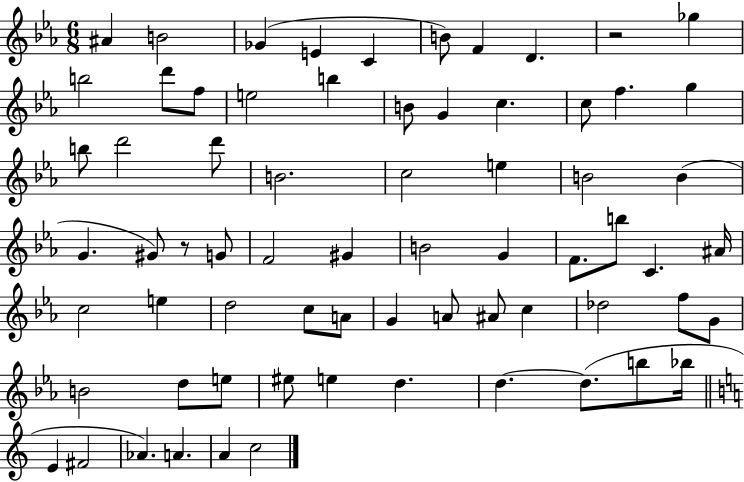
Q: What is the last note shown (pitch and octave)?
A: C5